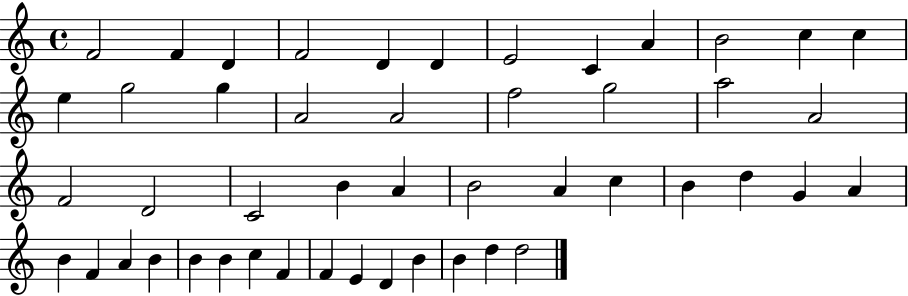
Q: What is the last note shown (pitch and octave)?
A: D5